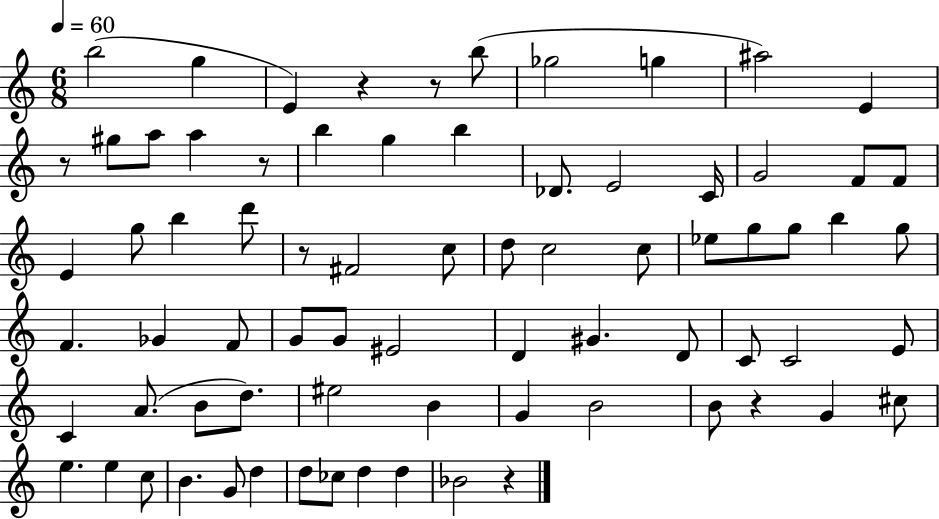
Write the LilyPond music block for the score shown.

{
  \clef treble
  \numericTimeSignature
  \time 6/8
  \key c \major
  \tempo 4 = 60
  b''2( g''4 | e'4) r4 r8 b''8( | ges''2 g''4 | ais''2) e'4 | \break r8 gis''8 a''8 a''4 r8 | b''4 g''4 b''4 | des'8. e'2 c'16 | g'2 f'8 f'8 | \break e'4 g''8 b''4 d'''8 | r8 fis'2 c''8 | d''8 c''2 c''8 | ees''8 g''8 g''8 b''4 g''8 | \break f'4. ges'4 f'8 | g'8 g'8 eis'2 | d'4 gis'4. d'8 | c'8 c'2 e'8 | \break c'4 a'8.( b'8 d''8.) | eis''2 b'4 | g'4 b'2 | b'8 r4 g'4 cis''8 | \break e''4. e''4 c''8 | b'4. g'8 d''4 | d''8 ces''8 d''4 d''4 | bes'2 r4 | \break \bar "|."
}